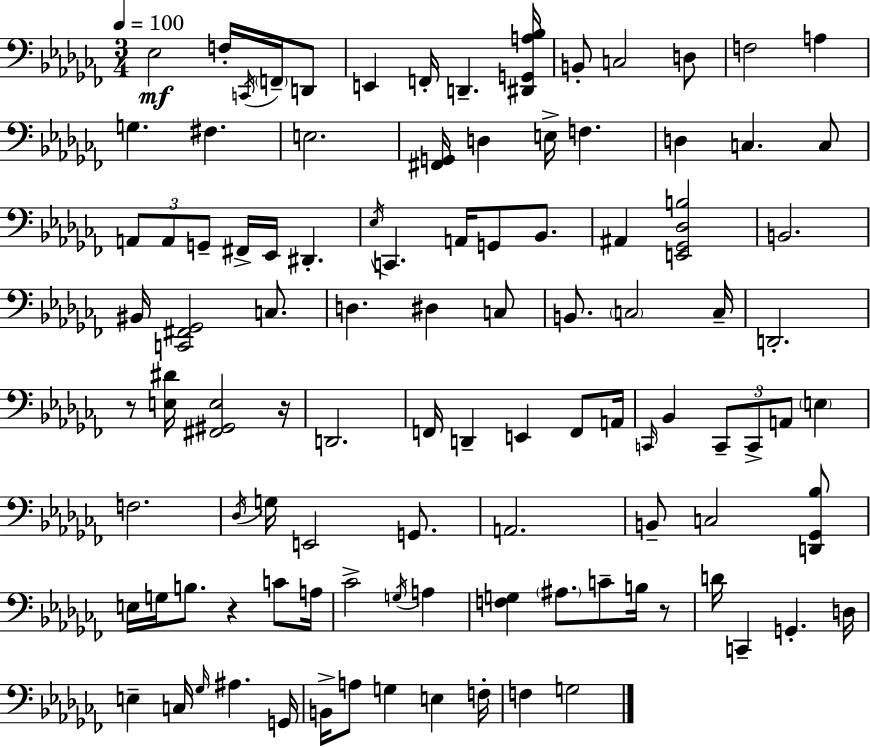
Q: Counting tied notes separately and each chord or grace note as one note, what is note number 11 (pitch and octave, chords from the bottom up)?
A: C3